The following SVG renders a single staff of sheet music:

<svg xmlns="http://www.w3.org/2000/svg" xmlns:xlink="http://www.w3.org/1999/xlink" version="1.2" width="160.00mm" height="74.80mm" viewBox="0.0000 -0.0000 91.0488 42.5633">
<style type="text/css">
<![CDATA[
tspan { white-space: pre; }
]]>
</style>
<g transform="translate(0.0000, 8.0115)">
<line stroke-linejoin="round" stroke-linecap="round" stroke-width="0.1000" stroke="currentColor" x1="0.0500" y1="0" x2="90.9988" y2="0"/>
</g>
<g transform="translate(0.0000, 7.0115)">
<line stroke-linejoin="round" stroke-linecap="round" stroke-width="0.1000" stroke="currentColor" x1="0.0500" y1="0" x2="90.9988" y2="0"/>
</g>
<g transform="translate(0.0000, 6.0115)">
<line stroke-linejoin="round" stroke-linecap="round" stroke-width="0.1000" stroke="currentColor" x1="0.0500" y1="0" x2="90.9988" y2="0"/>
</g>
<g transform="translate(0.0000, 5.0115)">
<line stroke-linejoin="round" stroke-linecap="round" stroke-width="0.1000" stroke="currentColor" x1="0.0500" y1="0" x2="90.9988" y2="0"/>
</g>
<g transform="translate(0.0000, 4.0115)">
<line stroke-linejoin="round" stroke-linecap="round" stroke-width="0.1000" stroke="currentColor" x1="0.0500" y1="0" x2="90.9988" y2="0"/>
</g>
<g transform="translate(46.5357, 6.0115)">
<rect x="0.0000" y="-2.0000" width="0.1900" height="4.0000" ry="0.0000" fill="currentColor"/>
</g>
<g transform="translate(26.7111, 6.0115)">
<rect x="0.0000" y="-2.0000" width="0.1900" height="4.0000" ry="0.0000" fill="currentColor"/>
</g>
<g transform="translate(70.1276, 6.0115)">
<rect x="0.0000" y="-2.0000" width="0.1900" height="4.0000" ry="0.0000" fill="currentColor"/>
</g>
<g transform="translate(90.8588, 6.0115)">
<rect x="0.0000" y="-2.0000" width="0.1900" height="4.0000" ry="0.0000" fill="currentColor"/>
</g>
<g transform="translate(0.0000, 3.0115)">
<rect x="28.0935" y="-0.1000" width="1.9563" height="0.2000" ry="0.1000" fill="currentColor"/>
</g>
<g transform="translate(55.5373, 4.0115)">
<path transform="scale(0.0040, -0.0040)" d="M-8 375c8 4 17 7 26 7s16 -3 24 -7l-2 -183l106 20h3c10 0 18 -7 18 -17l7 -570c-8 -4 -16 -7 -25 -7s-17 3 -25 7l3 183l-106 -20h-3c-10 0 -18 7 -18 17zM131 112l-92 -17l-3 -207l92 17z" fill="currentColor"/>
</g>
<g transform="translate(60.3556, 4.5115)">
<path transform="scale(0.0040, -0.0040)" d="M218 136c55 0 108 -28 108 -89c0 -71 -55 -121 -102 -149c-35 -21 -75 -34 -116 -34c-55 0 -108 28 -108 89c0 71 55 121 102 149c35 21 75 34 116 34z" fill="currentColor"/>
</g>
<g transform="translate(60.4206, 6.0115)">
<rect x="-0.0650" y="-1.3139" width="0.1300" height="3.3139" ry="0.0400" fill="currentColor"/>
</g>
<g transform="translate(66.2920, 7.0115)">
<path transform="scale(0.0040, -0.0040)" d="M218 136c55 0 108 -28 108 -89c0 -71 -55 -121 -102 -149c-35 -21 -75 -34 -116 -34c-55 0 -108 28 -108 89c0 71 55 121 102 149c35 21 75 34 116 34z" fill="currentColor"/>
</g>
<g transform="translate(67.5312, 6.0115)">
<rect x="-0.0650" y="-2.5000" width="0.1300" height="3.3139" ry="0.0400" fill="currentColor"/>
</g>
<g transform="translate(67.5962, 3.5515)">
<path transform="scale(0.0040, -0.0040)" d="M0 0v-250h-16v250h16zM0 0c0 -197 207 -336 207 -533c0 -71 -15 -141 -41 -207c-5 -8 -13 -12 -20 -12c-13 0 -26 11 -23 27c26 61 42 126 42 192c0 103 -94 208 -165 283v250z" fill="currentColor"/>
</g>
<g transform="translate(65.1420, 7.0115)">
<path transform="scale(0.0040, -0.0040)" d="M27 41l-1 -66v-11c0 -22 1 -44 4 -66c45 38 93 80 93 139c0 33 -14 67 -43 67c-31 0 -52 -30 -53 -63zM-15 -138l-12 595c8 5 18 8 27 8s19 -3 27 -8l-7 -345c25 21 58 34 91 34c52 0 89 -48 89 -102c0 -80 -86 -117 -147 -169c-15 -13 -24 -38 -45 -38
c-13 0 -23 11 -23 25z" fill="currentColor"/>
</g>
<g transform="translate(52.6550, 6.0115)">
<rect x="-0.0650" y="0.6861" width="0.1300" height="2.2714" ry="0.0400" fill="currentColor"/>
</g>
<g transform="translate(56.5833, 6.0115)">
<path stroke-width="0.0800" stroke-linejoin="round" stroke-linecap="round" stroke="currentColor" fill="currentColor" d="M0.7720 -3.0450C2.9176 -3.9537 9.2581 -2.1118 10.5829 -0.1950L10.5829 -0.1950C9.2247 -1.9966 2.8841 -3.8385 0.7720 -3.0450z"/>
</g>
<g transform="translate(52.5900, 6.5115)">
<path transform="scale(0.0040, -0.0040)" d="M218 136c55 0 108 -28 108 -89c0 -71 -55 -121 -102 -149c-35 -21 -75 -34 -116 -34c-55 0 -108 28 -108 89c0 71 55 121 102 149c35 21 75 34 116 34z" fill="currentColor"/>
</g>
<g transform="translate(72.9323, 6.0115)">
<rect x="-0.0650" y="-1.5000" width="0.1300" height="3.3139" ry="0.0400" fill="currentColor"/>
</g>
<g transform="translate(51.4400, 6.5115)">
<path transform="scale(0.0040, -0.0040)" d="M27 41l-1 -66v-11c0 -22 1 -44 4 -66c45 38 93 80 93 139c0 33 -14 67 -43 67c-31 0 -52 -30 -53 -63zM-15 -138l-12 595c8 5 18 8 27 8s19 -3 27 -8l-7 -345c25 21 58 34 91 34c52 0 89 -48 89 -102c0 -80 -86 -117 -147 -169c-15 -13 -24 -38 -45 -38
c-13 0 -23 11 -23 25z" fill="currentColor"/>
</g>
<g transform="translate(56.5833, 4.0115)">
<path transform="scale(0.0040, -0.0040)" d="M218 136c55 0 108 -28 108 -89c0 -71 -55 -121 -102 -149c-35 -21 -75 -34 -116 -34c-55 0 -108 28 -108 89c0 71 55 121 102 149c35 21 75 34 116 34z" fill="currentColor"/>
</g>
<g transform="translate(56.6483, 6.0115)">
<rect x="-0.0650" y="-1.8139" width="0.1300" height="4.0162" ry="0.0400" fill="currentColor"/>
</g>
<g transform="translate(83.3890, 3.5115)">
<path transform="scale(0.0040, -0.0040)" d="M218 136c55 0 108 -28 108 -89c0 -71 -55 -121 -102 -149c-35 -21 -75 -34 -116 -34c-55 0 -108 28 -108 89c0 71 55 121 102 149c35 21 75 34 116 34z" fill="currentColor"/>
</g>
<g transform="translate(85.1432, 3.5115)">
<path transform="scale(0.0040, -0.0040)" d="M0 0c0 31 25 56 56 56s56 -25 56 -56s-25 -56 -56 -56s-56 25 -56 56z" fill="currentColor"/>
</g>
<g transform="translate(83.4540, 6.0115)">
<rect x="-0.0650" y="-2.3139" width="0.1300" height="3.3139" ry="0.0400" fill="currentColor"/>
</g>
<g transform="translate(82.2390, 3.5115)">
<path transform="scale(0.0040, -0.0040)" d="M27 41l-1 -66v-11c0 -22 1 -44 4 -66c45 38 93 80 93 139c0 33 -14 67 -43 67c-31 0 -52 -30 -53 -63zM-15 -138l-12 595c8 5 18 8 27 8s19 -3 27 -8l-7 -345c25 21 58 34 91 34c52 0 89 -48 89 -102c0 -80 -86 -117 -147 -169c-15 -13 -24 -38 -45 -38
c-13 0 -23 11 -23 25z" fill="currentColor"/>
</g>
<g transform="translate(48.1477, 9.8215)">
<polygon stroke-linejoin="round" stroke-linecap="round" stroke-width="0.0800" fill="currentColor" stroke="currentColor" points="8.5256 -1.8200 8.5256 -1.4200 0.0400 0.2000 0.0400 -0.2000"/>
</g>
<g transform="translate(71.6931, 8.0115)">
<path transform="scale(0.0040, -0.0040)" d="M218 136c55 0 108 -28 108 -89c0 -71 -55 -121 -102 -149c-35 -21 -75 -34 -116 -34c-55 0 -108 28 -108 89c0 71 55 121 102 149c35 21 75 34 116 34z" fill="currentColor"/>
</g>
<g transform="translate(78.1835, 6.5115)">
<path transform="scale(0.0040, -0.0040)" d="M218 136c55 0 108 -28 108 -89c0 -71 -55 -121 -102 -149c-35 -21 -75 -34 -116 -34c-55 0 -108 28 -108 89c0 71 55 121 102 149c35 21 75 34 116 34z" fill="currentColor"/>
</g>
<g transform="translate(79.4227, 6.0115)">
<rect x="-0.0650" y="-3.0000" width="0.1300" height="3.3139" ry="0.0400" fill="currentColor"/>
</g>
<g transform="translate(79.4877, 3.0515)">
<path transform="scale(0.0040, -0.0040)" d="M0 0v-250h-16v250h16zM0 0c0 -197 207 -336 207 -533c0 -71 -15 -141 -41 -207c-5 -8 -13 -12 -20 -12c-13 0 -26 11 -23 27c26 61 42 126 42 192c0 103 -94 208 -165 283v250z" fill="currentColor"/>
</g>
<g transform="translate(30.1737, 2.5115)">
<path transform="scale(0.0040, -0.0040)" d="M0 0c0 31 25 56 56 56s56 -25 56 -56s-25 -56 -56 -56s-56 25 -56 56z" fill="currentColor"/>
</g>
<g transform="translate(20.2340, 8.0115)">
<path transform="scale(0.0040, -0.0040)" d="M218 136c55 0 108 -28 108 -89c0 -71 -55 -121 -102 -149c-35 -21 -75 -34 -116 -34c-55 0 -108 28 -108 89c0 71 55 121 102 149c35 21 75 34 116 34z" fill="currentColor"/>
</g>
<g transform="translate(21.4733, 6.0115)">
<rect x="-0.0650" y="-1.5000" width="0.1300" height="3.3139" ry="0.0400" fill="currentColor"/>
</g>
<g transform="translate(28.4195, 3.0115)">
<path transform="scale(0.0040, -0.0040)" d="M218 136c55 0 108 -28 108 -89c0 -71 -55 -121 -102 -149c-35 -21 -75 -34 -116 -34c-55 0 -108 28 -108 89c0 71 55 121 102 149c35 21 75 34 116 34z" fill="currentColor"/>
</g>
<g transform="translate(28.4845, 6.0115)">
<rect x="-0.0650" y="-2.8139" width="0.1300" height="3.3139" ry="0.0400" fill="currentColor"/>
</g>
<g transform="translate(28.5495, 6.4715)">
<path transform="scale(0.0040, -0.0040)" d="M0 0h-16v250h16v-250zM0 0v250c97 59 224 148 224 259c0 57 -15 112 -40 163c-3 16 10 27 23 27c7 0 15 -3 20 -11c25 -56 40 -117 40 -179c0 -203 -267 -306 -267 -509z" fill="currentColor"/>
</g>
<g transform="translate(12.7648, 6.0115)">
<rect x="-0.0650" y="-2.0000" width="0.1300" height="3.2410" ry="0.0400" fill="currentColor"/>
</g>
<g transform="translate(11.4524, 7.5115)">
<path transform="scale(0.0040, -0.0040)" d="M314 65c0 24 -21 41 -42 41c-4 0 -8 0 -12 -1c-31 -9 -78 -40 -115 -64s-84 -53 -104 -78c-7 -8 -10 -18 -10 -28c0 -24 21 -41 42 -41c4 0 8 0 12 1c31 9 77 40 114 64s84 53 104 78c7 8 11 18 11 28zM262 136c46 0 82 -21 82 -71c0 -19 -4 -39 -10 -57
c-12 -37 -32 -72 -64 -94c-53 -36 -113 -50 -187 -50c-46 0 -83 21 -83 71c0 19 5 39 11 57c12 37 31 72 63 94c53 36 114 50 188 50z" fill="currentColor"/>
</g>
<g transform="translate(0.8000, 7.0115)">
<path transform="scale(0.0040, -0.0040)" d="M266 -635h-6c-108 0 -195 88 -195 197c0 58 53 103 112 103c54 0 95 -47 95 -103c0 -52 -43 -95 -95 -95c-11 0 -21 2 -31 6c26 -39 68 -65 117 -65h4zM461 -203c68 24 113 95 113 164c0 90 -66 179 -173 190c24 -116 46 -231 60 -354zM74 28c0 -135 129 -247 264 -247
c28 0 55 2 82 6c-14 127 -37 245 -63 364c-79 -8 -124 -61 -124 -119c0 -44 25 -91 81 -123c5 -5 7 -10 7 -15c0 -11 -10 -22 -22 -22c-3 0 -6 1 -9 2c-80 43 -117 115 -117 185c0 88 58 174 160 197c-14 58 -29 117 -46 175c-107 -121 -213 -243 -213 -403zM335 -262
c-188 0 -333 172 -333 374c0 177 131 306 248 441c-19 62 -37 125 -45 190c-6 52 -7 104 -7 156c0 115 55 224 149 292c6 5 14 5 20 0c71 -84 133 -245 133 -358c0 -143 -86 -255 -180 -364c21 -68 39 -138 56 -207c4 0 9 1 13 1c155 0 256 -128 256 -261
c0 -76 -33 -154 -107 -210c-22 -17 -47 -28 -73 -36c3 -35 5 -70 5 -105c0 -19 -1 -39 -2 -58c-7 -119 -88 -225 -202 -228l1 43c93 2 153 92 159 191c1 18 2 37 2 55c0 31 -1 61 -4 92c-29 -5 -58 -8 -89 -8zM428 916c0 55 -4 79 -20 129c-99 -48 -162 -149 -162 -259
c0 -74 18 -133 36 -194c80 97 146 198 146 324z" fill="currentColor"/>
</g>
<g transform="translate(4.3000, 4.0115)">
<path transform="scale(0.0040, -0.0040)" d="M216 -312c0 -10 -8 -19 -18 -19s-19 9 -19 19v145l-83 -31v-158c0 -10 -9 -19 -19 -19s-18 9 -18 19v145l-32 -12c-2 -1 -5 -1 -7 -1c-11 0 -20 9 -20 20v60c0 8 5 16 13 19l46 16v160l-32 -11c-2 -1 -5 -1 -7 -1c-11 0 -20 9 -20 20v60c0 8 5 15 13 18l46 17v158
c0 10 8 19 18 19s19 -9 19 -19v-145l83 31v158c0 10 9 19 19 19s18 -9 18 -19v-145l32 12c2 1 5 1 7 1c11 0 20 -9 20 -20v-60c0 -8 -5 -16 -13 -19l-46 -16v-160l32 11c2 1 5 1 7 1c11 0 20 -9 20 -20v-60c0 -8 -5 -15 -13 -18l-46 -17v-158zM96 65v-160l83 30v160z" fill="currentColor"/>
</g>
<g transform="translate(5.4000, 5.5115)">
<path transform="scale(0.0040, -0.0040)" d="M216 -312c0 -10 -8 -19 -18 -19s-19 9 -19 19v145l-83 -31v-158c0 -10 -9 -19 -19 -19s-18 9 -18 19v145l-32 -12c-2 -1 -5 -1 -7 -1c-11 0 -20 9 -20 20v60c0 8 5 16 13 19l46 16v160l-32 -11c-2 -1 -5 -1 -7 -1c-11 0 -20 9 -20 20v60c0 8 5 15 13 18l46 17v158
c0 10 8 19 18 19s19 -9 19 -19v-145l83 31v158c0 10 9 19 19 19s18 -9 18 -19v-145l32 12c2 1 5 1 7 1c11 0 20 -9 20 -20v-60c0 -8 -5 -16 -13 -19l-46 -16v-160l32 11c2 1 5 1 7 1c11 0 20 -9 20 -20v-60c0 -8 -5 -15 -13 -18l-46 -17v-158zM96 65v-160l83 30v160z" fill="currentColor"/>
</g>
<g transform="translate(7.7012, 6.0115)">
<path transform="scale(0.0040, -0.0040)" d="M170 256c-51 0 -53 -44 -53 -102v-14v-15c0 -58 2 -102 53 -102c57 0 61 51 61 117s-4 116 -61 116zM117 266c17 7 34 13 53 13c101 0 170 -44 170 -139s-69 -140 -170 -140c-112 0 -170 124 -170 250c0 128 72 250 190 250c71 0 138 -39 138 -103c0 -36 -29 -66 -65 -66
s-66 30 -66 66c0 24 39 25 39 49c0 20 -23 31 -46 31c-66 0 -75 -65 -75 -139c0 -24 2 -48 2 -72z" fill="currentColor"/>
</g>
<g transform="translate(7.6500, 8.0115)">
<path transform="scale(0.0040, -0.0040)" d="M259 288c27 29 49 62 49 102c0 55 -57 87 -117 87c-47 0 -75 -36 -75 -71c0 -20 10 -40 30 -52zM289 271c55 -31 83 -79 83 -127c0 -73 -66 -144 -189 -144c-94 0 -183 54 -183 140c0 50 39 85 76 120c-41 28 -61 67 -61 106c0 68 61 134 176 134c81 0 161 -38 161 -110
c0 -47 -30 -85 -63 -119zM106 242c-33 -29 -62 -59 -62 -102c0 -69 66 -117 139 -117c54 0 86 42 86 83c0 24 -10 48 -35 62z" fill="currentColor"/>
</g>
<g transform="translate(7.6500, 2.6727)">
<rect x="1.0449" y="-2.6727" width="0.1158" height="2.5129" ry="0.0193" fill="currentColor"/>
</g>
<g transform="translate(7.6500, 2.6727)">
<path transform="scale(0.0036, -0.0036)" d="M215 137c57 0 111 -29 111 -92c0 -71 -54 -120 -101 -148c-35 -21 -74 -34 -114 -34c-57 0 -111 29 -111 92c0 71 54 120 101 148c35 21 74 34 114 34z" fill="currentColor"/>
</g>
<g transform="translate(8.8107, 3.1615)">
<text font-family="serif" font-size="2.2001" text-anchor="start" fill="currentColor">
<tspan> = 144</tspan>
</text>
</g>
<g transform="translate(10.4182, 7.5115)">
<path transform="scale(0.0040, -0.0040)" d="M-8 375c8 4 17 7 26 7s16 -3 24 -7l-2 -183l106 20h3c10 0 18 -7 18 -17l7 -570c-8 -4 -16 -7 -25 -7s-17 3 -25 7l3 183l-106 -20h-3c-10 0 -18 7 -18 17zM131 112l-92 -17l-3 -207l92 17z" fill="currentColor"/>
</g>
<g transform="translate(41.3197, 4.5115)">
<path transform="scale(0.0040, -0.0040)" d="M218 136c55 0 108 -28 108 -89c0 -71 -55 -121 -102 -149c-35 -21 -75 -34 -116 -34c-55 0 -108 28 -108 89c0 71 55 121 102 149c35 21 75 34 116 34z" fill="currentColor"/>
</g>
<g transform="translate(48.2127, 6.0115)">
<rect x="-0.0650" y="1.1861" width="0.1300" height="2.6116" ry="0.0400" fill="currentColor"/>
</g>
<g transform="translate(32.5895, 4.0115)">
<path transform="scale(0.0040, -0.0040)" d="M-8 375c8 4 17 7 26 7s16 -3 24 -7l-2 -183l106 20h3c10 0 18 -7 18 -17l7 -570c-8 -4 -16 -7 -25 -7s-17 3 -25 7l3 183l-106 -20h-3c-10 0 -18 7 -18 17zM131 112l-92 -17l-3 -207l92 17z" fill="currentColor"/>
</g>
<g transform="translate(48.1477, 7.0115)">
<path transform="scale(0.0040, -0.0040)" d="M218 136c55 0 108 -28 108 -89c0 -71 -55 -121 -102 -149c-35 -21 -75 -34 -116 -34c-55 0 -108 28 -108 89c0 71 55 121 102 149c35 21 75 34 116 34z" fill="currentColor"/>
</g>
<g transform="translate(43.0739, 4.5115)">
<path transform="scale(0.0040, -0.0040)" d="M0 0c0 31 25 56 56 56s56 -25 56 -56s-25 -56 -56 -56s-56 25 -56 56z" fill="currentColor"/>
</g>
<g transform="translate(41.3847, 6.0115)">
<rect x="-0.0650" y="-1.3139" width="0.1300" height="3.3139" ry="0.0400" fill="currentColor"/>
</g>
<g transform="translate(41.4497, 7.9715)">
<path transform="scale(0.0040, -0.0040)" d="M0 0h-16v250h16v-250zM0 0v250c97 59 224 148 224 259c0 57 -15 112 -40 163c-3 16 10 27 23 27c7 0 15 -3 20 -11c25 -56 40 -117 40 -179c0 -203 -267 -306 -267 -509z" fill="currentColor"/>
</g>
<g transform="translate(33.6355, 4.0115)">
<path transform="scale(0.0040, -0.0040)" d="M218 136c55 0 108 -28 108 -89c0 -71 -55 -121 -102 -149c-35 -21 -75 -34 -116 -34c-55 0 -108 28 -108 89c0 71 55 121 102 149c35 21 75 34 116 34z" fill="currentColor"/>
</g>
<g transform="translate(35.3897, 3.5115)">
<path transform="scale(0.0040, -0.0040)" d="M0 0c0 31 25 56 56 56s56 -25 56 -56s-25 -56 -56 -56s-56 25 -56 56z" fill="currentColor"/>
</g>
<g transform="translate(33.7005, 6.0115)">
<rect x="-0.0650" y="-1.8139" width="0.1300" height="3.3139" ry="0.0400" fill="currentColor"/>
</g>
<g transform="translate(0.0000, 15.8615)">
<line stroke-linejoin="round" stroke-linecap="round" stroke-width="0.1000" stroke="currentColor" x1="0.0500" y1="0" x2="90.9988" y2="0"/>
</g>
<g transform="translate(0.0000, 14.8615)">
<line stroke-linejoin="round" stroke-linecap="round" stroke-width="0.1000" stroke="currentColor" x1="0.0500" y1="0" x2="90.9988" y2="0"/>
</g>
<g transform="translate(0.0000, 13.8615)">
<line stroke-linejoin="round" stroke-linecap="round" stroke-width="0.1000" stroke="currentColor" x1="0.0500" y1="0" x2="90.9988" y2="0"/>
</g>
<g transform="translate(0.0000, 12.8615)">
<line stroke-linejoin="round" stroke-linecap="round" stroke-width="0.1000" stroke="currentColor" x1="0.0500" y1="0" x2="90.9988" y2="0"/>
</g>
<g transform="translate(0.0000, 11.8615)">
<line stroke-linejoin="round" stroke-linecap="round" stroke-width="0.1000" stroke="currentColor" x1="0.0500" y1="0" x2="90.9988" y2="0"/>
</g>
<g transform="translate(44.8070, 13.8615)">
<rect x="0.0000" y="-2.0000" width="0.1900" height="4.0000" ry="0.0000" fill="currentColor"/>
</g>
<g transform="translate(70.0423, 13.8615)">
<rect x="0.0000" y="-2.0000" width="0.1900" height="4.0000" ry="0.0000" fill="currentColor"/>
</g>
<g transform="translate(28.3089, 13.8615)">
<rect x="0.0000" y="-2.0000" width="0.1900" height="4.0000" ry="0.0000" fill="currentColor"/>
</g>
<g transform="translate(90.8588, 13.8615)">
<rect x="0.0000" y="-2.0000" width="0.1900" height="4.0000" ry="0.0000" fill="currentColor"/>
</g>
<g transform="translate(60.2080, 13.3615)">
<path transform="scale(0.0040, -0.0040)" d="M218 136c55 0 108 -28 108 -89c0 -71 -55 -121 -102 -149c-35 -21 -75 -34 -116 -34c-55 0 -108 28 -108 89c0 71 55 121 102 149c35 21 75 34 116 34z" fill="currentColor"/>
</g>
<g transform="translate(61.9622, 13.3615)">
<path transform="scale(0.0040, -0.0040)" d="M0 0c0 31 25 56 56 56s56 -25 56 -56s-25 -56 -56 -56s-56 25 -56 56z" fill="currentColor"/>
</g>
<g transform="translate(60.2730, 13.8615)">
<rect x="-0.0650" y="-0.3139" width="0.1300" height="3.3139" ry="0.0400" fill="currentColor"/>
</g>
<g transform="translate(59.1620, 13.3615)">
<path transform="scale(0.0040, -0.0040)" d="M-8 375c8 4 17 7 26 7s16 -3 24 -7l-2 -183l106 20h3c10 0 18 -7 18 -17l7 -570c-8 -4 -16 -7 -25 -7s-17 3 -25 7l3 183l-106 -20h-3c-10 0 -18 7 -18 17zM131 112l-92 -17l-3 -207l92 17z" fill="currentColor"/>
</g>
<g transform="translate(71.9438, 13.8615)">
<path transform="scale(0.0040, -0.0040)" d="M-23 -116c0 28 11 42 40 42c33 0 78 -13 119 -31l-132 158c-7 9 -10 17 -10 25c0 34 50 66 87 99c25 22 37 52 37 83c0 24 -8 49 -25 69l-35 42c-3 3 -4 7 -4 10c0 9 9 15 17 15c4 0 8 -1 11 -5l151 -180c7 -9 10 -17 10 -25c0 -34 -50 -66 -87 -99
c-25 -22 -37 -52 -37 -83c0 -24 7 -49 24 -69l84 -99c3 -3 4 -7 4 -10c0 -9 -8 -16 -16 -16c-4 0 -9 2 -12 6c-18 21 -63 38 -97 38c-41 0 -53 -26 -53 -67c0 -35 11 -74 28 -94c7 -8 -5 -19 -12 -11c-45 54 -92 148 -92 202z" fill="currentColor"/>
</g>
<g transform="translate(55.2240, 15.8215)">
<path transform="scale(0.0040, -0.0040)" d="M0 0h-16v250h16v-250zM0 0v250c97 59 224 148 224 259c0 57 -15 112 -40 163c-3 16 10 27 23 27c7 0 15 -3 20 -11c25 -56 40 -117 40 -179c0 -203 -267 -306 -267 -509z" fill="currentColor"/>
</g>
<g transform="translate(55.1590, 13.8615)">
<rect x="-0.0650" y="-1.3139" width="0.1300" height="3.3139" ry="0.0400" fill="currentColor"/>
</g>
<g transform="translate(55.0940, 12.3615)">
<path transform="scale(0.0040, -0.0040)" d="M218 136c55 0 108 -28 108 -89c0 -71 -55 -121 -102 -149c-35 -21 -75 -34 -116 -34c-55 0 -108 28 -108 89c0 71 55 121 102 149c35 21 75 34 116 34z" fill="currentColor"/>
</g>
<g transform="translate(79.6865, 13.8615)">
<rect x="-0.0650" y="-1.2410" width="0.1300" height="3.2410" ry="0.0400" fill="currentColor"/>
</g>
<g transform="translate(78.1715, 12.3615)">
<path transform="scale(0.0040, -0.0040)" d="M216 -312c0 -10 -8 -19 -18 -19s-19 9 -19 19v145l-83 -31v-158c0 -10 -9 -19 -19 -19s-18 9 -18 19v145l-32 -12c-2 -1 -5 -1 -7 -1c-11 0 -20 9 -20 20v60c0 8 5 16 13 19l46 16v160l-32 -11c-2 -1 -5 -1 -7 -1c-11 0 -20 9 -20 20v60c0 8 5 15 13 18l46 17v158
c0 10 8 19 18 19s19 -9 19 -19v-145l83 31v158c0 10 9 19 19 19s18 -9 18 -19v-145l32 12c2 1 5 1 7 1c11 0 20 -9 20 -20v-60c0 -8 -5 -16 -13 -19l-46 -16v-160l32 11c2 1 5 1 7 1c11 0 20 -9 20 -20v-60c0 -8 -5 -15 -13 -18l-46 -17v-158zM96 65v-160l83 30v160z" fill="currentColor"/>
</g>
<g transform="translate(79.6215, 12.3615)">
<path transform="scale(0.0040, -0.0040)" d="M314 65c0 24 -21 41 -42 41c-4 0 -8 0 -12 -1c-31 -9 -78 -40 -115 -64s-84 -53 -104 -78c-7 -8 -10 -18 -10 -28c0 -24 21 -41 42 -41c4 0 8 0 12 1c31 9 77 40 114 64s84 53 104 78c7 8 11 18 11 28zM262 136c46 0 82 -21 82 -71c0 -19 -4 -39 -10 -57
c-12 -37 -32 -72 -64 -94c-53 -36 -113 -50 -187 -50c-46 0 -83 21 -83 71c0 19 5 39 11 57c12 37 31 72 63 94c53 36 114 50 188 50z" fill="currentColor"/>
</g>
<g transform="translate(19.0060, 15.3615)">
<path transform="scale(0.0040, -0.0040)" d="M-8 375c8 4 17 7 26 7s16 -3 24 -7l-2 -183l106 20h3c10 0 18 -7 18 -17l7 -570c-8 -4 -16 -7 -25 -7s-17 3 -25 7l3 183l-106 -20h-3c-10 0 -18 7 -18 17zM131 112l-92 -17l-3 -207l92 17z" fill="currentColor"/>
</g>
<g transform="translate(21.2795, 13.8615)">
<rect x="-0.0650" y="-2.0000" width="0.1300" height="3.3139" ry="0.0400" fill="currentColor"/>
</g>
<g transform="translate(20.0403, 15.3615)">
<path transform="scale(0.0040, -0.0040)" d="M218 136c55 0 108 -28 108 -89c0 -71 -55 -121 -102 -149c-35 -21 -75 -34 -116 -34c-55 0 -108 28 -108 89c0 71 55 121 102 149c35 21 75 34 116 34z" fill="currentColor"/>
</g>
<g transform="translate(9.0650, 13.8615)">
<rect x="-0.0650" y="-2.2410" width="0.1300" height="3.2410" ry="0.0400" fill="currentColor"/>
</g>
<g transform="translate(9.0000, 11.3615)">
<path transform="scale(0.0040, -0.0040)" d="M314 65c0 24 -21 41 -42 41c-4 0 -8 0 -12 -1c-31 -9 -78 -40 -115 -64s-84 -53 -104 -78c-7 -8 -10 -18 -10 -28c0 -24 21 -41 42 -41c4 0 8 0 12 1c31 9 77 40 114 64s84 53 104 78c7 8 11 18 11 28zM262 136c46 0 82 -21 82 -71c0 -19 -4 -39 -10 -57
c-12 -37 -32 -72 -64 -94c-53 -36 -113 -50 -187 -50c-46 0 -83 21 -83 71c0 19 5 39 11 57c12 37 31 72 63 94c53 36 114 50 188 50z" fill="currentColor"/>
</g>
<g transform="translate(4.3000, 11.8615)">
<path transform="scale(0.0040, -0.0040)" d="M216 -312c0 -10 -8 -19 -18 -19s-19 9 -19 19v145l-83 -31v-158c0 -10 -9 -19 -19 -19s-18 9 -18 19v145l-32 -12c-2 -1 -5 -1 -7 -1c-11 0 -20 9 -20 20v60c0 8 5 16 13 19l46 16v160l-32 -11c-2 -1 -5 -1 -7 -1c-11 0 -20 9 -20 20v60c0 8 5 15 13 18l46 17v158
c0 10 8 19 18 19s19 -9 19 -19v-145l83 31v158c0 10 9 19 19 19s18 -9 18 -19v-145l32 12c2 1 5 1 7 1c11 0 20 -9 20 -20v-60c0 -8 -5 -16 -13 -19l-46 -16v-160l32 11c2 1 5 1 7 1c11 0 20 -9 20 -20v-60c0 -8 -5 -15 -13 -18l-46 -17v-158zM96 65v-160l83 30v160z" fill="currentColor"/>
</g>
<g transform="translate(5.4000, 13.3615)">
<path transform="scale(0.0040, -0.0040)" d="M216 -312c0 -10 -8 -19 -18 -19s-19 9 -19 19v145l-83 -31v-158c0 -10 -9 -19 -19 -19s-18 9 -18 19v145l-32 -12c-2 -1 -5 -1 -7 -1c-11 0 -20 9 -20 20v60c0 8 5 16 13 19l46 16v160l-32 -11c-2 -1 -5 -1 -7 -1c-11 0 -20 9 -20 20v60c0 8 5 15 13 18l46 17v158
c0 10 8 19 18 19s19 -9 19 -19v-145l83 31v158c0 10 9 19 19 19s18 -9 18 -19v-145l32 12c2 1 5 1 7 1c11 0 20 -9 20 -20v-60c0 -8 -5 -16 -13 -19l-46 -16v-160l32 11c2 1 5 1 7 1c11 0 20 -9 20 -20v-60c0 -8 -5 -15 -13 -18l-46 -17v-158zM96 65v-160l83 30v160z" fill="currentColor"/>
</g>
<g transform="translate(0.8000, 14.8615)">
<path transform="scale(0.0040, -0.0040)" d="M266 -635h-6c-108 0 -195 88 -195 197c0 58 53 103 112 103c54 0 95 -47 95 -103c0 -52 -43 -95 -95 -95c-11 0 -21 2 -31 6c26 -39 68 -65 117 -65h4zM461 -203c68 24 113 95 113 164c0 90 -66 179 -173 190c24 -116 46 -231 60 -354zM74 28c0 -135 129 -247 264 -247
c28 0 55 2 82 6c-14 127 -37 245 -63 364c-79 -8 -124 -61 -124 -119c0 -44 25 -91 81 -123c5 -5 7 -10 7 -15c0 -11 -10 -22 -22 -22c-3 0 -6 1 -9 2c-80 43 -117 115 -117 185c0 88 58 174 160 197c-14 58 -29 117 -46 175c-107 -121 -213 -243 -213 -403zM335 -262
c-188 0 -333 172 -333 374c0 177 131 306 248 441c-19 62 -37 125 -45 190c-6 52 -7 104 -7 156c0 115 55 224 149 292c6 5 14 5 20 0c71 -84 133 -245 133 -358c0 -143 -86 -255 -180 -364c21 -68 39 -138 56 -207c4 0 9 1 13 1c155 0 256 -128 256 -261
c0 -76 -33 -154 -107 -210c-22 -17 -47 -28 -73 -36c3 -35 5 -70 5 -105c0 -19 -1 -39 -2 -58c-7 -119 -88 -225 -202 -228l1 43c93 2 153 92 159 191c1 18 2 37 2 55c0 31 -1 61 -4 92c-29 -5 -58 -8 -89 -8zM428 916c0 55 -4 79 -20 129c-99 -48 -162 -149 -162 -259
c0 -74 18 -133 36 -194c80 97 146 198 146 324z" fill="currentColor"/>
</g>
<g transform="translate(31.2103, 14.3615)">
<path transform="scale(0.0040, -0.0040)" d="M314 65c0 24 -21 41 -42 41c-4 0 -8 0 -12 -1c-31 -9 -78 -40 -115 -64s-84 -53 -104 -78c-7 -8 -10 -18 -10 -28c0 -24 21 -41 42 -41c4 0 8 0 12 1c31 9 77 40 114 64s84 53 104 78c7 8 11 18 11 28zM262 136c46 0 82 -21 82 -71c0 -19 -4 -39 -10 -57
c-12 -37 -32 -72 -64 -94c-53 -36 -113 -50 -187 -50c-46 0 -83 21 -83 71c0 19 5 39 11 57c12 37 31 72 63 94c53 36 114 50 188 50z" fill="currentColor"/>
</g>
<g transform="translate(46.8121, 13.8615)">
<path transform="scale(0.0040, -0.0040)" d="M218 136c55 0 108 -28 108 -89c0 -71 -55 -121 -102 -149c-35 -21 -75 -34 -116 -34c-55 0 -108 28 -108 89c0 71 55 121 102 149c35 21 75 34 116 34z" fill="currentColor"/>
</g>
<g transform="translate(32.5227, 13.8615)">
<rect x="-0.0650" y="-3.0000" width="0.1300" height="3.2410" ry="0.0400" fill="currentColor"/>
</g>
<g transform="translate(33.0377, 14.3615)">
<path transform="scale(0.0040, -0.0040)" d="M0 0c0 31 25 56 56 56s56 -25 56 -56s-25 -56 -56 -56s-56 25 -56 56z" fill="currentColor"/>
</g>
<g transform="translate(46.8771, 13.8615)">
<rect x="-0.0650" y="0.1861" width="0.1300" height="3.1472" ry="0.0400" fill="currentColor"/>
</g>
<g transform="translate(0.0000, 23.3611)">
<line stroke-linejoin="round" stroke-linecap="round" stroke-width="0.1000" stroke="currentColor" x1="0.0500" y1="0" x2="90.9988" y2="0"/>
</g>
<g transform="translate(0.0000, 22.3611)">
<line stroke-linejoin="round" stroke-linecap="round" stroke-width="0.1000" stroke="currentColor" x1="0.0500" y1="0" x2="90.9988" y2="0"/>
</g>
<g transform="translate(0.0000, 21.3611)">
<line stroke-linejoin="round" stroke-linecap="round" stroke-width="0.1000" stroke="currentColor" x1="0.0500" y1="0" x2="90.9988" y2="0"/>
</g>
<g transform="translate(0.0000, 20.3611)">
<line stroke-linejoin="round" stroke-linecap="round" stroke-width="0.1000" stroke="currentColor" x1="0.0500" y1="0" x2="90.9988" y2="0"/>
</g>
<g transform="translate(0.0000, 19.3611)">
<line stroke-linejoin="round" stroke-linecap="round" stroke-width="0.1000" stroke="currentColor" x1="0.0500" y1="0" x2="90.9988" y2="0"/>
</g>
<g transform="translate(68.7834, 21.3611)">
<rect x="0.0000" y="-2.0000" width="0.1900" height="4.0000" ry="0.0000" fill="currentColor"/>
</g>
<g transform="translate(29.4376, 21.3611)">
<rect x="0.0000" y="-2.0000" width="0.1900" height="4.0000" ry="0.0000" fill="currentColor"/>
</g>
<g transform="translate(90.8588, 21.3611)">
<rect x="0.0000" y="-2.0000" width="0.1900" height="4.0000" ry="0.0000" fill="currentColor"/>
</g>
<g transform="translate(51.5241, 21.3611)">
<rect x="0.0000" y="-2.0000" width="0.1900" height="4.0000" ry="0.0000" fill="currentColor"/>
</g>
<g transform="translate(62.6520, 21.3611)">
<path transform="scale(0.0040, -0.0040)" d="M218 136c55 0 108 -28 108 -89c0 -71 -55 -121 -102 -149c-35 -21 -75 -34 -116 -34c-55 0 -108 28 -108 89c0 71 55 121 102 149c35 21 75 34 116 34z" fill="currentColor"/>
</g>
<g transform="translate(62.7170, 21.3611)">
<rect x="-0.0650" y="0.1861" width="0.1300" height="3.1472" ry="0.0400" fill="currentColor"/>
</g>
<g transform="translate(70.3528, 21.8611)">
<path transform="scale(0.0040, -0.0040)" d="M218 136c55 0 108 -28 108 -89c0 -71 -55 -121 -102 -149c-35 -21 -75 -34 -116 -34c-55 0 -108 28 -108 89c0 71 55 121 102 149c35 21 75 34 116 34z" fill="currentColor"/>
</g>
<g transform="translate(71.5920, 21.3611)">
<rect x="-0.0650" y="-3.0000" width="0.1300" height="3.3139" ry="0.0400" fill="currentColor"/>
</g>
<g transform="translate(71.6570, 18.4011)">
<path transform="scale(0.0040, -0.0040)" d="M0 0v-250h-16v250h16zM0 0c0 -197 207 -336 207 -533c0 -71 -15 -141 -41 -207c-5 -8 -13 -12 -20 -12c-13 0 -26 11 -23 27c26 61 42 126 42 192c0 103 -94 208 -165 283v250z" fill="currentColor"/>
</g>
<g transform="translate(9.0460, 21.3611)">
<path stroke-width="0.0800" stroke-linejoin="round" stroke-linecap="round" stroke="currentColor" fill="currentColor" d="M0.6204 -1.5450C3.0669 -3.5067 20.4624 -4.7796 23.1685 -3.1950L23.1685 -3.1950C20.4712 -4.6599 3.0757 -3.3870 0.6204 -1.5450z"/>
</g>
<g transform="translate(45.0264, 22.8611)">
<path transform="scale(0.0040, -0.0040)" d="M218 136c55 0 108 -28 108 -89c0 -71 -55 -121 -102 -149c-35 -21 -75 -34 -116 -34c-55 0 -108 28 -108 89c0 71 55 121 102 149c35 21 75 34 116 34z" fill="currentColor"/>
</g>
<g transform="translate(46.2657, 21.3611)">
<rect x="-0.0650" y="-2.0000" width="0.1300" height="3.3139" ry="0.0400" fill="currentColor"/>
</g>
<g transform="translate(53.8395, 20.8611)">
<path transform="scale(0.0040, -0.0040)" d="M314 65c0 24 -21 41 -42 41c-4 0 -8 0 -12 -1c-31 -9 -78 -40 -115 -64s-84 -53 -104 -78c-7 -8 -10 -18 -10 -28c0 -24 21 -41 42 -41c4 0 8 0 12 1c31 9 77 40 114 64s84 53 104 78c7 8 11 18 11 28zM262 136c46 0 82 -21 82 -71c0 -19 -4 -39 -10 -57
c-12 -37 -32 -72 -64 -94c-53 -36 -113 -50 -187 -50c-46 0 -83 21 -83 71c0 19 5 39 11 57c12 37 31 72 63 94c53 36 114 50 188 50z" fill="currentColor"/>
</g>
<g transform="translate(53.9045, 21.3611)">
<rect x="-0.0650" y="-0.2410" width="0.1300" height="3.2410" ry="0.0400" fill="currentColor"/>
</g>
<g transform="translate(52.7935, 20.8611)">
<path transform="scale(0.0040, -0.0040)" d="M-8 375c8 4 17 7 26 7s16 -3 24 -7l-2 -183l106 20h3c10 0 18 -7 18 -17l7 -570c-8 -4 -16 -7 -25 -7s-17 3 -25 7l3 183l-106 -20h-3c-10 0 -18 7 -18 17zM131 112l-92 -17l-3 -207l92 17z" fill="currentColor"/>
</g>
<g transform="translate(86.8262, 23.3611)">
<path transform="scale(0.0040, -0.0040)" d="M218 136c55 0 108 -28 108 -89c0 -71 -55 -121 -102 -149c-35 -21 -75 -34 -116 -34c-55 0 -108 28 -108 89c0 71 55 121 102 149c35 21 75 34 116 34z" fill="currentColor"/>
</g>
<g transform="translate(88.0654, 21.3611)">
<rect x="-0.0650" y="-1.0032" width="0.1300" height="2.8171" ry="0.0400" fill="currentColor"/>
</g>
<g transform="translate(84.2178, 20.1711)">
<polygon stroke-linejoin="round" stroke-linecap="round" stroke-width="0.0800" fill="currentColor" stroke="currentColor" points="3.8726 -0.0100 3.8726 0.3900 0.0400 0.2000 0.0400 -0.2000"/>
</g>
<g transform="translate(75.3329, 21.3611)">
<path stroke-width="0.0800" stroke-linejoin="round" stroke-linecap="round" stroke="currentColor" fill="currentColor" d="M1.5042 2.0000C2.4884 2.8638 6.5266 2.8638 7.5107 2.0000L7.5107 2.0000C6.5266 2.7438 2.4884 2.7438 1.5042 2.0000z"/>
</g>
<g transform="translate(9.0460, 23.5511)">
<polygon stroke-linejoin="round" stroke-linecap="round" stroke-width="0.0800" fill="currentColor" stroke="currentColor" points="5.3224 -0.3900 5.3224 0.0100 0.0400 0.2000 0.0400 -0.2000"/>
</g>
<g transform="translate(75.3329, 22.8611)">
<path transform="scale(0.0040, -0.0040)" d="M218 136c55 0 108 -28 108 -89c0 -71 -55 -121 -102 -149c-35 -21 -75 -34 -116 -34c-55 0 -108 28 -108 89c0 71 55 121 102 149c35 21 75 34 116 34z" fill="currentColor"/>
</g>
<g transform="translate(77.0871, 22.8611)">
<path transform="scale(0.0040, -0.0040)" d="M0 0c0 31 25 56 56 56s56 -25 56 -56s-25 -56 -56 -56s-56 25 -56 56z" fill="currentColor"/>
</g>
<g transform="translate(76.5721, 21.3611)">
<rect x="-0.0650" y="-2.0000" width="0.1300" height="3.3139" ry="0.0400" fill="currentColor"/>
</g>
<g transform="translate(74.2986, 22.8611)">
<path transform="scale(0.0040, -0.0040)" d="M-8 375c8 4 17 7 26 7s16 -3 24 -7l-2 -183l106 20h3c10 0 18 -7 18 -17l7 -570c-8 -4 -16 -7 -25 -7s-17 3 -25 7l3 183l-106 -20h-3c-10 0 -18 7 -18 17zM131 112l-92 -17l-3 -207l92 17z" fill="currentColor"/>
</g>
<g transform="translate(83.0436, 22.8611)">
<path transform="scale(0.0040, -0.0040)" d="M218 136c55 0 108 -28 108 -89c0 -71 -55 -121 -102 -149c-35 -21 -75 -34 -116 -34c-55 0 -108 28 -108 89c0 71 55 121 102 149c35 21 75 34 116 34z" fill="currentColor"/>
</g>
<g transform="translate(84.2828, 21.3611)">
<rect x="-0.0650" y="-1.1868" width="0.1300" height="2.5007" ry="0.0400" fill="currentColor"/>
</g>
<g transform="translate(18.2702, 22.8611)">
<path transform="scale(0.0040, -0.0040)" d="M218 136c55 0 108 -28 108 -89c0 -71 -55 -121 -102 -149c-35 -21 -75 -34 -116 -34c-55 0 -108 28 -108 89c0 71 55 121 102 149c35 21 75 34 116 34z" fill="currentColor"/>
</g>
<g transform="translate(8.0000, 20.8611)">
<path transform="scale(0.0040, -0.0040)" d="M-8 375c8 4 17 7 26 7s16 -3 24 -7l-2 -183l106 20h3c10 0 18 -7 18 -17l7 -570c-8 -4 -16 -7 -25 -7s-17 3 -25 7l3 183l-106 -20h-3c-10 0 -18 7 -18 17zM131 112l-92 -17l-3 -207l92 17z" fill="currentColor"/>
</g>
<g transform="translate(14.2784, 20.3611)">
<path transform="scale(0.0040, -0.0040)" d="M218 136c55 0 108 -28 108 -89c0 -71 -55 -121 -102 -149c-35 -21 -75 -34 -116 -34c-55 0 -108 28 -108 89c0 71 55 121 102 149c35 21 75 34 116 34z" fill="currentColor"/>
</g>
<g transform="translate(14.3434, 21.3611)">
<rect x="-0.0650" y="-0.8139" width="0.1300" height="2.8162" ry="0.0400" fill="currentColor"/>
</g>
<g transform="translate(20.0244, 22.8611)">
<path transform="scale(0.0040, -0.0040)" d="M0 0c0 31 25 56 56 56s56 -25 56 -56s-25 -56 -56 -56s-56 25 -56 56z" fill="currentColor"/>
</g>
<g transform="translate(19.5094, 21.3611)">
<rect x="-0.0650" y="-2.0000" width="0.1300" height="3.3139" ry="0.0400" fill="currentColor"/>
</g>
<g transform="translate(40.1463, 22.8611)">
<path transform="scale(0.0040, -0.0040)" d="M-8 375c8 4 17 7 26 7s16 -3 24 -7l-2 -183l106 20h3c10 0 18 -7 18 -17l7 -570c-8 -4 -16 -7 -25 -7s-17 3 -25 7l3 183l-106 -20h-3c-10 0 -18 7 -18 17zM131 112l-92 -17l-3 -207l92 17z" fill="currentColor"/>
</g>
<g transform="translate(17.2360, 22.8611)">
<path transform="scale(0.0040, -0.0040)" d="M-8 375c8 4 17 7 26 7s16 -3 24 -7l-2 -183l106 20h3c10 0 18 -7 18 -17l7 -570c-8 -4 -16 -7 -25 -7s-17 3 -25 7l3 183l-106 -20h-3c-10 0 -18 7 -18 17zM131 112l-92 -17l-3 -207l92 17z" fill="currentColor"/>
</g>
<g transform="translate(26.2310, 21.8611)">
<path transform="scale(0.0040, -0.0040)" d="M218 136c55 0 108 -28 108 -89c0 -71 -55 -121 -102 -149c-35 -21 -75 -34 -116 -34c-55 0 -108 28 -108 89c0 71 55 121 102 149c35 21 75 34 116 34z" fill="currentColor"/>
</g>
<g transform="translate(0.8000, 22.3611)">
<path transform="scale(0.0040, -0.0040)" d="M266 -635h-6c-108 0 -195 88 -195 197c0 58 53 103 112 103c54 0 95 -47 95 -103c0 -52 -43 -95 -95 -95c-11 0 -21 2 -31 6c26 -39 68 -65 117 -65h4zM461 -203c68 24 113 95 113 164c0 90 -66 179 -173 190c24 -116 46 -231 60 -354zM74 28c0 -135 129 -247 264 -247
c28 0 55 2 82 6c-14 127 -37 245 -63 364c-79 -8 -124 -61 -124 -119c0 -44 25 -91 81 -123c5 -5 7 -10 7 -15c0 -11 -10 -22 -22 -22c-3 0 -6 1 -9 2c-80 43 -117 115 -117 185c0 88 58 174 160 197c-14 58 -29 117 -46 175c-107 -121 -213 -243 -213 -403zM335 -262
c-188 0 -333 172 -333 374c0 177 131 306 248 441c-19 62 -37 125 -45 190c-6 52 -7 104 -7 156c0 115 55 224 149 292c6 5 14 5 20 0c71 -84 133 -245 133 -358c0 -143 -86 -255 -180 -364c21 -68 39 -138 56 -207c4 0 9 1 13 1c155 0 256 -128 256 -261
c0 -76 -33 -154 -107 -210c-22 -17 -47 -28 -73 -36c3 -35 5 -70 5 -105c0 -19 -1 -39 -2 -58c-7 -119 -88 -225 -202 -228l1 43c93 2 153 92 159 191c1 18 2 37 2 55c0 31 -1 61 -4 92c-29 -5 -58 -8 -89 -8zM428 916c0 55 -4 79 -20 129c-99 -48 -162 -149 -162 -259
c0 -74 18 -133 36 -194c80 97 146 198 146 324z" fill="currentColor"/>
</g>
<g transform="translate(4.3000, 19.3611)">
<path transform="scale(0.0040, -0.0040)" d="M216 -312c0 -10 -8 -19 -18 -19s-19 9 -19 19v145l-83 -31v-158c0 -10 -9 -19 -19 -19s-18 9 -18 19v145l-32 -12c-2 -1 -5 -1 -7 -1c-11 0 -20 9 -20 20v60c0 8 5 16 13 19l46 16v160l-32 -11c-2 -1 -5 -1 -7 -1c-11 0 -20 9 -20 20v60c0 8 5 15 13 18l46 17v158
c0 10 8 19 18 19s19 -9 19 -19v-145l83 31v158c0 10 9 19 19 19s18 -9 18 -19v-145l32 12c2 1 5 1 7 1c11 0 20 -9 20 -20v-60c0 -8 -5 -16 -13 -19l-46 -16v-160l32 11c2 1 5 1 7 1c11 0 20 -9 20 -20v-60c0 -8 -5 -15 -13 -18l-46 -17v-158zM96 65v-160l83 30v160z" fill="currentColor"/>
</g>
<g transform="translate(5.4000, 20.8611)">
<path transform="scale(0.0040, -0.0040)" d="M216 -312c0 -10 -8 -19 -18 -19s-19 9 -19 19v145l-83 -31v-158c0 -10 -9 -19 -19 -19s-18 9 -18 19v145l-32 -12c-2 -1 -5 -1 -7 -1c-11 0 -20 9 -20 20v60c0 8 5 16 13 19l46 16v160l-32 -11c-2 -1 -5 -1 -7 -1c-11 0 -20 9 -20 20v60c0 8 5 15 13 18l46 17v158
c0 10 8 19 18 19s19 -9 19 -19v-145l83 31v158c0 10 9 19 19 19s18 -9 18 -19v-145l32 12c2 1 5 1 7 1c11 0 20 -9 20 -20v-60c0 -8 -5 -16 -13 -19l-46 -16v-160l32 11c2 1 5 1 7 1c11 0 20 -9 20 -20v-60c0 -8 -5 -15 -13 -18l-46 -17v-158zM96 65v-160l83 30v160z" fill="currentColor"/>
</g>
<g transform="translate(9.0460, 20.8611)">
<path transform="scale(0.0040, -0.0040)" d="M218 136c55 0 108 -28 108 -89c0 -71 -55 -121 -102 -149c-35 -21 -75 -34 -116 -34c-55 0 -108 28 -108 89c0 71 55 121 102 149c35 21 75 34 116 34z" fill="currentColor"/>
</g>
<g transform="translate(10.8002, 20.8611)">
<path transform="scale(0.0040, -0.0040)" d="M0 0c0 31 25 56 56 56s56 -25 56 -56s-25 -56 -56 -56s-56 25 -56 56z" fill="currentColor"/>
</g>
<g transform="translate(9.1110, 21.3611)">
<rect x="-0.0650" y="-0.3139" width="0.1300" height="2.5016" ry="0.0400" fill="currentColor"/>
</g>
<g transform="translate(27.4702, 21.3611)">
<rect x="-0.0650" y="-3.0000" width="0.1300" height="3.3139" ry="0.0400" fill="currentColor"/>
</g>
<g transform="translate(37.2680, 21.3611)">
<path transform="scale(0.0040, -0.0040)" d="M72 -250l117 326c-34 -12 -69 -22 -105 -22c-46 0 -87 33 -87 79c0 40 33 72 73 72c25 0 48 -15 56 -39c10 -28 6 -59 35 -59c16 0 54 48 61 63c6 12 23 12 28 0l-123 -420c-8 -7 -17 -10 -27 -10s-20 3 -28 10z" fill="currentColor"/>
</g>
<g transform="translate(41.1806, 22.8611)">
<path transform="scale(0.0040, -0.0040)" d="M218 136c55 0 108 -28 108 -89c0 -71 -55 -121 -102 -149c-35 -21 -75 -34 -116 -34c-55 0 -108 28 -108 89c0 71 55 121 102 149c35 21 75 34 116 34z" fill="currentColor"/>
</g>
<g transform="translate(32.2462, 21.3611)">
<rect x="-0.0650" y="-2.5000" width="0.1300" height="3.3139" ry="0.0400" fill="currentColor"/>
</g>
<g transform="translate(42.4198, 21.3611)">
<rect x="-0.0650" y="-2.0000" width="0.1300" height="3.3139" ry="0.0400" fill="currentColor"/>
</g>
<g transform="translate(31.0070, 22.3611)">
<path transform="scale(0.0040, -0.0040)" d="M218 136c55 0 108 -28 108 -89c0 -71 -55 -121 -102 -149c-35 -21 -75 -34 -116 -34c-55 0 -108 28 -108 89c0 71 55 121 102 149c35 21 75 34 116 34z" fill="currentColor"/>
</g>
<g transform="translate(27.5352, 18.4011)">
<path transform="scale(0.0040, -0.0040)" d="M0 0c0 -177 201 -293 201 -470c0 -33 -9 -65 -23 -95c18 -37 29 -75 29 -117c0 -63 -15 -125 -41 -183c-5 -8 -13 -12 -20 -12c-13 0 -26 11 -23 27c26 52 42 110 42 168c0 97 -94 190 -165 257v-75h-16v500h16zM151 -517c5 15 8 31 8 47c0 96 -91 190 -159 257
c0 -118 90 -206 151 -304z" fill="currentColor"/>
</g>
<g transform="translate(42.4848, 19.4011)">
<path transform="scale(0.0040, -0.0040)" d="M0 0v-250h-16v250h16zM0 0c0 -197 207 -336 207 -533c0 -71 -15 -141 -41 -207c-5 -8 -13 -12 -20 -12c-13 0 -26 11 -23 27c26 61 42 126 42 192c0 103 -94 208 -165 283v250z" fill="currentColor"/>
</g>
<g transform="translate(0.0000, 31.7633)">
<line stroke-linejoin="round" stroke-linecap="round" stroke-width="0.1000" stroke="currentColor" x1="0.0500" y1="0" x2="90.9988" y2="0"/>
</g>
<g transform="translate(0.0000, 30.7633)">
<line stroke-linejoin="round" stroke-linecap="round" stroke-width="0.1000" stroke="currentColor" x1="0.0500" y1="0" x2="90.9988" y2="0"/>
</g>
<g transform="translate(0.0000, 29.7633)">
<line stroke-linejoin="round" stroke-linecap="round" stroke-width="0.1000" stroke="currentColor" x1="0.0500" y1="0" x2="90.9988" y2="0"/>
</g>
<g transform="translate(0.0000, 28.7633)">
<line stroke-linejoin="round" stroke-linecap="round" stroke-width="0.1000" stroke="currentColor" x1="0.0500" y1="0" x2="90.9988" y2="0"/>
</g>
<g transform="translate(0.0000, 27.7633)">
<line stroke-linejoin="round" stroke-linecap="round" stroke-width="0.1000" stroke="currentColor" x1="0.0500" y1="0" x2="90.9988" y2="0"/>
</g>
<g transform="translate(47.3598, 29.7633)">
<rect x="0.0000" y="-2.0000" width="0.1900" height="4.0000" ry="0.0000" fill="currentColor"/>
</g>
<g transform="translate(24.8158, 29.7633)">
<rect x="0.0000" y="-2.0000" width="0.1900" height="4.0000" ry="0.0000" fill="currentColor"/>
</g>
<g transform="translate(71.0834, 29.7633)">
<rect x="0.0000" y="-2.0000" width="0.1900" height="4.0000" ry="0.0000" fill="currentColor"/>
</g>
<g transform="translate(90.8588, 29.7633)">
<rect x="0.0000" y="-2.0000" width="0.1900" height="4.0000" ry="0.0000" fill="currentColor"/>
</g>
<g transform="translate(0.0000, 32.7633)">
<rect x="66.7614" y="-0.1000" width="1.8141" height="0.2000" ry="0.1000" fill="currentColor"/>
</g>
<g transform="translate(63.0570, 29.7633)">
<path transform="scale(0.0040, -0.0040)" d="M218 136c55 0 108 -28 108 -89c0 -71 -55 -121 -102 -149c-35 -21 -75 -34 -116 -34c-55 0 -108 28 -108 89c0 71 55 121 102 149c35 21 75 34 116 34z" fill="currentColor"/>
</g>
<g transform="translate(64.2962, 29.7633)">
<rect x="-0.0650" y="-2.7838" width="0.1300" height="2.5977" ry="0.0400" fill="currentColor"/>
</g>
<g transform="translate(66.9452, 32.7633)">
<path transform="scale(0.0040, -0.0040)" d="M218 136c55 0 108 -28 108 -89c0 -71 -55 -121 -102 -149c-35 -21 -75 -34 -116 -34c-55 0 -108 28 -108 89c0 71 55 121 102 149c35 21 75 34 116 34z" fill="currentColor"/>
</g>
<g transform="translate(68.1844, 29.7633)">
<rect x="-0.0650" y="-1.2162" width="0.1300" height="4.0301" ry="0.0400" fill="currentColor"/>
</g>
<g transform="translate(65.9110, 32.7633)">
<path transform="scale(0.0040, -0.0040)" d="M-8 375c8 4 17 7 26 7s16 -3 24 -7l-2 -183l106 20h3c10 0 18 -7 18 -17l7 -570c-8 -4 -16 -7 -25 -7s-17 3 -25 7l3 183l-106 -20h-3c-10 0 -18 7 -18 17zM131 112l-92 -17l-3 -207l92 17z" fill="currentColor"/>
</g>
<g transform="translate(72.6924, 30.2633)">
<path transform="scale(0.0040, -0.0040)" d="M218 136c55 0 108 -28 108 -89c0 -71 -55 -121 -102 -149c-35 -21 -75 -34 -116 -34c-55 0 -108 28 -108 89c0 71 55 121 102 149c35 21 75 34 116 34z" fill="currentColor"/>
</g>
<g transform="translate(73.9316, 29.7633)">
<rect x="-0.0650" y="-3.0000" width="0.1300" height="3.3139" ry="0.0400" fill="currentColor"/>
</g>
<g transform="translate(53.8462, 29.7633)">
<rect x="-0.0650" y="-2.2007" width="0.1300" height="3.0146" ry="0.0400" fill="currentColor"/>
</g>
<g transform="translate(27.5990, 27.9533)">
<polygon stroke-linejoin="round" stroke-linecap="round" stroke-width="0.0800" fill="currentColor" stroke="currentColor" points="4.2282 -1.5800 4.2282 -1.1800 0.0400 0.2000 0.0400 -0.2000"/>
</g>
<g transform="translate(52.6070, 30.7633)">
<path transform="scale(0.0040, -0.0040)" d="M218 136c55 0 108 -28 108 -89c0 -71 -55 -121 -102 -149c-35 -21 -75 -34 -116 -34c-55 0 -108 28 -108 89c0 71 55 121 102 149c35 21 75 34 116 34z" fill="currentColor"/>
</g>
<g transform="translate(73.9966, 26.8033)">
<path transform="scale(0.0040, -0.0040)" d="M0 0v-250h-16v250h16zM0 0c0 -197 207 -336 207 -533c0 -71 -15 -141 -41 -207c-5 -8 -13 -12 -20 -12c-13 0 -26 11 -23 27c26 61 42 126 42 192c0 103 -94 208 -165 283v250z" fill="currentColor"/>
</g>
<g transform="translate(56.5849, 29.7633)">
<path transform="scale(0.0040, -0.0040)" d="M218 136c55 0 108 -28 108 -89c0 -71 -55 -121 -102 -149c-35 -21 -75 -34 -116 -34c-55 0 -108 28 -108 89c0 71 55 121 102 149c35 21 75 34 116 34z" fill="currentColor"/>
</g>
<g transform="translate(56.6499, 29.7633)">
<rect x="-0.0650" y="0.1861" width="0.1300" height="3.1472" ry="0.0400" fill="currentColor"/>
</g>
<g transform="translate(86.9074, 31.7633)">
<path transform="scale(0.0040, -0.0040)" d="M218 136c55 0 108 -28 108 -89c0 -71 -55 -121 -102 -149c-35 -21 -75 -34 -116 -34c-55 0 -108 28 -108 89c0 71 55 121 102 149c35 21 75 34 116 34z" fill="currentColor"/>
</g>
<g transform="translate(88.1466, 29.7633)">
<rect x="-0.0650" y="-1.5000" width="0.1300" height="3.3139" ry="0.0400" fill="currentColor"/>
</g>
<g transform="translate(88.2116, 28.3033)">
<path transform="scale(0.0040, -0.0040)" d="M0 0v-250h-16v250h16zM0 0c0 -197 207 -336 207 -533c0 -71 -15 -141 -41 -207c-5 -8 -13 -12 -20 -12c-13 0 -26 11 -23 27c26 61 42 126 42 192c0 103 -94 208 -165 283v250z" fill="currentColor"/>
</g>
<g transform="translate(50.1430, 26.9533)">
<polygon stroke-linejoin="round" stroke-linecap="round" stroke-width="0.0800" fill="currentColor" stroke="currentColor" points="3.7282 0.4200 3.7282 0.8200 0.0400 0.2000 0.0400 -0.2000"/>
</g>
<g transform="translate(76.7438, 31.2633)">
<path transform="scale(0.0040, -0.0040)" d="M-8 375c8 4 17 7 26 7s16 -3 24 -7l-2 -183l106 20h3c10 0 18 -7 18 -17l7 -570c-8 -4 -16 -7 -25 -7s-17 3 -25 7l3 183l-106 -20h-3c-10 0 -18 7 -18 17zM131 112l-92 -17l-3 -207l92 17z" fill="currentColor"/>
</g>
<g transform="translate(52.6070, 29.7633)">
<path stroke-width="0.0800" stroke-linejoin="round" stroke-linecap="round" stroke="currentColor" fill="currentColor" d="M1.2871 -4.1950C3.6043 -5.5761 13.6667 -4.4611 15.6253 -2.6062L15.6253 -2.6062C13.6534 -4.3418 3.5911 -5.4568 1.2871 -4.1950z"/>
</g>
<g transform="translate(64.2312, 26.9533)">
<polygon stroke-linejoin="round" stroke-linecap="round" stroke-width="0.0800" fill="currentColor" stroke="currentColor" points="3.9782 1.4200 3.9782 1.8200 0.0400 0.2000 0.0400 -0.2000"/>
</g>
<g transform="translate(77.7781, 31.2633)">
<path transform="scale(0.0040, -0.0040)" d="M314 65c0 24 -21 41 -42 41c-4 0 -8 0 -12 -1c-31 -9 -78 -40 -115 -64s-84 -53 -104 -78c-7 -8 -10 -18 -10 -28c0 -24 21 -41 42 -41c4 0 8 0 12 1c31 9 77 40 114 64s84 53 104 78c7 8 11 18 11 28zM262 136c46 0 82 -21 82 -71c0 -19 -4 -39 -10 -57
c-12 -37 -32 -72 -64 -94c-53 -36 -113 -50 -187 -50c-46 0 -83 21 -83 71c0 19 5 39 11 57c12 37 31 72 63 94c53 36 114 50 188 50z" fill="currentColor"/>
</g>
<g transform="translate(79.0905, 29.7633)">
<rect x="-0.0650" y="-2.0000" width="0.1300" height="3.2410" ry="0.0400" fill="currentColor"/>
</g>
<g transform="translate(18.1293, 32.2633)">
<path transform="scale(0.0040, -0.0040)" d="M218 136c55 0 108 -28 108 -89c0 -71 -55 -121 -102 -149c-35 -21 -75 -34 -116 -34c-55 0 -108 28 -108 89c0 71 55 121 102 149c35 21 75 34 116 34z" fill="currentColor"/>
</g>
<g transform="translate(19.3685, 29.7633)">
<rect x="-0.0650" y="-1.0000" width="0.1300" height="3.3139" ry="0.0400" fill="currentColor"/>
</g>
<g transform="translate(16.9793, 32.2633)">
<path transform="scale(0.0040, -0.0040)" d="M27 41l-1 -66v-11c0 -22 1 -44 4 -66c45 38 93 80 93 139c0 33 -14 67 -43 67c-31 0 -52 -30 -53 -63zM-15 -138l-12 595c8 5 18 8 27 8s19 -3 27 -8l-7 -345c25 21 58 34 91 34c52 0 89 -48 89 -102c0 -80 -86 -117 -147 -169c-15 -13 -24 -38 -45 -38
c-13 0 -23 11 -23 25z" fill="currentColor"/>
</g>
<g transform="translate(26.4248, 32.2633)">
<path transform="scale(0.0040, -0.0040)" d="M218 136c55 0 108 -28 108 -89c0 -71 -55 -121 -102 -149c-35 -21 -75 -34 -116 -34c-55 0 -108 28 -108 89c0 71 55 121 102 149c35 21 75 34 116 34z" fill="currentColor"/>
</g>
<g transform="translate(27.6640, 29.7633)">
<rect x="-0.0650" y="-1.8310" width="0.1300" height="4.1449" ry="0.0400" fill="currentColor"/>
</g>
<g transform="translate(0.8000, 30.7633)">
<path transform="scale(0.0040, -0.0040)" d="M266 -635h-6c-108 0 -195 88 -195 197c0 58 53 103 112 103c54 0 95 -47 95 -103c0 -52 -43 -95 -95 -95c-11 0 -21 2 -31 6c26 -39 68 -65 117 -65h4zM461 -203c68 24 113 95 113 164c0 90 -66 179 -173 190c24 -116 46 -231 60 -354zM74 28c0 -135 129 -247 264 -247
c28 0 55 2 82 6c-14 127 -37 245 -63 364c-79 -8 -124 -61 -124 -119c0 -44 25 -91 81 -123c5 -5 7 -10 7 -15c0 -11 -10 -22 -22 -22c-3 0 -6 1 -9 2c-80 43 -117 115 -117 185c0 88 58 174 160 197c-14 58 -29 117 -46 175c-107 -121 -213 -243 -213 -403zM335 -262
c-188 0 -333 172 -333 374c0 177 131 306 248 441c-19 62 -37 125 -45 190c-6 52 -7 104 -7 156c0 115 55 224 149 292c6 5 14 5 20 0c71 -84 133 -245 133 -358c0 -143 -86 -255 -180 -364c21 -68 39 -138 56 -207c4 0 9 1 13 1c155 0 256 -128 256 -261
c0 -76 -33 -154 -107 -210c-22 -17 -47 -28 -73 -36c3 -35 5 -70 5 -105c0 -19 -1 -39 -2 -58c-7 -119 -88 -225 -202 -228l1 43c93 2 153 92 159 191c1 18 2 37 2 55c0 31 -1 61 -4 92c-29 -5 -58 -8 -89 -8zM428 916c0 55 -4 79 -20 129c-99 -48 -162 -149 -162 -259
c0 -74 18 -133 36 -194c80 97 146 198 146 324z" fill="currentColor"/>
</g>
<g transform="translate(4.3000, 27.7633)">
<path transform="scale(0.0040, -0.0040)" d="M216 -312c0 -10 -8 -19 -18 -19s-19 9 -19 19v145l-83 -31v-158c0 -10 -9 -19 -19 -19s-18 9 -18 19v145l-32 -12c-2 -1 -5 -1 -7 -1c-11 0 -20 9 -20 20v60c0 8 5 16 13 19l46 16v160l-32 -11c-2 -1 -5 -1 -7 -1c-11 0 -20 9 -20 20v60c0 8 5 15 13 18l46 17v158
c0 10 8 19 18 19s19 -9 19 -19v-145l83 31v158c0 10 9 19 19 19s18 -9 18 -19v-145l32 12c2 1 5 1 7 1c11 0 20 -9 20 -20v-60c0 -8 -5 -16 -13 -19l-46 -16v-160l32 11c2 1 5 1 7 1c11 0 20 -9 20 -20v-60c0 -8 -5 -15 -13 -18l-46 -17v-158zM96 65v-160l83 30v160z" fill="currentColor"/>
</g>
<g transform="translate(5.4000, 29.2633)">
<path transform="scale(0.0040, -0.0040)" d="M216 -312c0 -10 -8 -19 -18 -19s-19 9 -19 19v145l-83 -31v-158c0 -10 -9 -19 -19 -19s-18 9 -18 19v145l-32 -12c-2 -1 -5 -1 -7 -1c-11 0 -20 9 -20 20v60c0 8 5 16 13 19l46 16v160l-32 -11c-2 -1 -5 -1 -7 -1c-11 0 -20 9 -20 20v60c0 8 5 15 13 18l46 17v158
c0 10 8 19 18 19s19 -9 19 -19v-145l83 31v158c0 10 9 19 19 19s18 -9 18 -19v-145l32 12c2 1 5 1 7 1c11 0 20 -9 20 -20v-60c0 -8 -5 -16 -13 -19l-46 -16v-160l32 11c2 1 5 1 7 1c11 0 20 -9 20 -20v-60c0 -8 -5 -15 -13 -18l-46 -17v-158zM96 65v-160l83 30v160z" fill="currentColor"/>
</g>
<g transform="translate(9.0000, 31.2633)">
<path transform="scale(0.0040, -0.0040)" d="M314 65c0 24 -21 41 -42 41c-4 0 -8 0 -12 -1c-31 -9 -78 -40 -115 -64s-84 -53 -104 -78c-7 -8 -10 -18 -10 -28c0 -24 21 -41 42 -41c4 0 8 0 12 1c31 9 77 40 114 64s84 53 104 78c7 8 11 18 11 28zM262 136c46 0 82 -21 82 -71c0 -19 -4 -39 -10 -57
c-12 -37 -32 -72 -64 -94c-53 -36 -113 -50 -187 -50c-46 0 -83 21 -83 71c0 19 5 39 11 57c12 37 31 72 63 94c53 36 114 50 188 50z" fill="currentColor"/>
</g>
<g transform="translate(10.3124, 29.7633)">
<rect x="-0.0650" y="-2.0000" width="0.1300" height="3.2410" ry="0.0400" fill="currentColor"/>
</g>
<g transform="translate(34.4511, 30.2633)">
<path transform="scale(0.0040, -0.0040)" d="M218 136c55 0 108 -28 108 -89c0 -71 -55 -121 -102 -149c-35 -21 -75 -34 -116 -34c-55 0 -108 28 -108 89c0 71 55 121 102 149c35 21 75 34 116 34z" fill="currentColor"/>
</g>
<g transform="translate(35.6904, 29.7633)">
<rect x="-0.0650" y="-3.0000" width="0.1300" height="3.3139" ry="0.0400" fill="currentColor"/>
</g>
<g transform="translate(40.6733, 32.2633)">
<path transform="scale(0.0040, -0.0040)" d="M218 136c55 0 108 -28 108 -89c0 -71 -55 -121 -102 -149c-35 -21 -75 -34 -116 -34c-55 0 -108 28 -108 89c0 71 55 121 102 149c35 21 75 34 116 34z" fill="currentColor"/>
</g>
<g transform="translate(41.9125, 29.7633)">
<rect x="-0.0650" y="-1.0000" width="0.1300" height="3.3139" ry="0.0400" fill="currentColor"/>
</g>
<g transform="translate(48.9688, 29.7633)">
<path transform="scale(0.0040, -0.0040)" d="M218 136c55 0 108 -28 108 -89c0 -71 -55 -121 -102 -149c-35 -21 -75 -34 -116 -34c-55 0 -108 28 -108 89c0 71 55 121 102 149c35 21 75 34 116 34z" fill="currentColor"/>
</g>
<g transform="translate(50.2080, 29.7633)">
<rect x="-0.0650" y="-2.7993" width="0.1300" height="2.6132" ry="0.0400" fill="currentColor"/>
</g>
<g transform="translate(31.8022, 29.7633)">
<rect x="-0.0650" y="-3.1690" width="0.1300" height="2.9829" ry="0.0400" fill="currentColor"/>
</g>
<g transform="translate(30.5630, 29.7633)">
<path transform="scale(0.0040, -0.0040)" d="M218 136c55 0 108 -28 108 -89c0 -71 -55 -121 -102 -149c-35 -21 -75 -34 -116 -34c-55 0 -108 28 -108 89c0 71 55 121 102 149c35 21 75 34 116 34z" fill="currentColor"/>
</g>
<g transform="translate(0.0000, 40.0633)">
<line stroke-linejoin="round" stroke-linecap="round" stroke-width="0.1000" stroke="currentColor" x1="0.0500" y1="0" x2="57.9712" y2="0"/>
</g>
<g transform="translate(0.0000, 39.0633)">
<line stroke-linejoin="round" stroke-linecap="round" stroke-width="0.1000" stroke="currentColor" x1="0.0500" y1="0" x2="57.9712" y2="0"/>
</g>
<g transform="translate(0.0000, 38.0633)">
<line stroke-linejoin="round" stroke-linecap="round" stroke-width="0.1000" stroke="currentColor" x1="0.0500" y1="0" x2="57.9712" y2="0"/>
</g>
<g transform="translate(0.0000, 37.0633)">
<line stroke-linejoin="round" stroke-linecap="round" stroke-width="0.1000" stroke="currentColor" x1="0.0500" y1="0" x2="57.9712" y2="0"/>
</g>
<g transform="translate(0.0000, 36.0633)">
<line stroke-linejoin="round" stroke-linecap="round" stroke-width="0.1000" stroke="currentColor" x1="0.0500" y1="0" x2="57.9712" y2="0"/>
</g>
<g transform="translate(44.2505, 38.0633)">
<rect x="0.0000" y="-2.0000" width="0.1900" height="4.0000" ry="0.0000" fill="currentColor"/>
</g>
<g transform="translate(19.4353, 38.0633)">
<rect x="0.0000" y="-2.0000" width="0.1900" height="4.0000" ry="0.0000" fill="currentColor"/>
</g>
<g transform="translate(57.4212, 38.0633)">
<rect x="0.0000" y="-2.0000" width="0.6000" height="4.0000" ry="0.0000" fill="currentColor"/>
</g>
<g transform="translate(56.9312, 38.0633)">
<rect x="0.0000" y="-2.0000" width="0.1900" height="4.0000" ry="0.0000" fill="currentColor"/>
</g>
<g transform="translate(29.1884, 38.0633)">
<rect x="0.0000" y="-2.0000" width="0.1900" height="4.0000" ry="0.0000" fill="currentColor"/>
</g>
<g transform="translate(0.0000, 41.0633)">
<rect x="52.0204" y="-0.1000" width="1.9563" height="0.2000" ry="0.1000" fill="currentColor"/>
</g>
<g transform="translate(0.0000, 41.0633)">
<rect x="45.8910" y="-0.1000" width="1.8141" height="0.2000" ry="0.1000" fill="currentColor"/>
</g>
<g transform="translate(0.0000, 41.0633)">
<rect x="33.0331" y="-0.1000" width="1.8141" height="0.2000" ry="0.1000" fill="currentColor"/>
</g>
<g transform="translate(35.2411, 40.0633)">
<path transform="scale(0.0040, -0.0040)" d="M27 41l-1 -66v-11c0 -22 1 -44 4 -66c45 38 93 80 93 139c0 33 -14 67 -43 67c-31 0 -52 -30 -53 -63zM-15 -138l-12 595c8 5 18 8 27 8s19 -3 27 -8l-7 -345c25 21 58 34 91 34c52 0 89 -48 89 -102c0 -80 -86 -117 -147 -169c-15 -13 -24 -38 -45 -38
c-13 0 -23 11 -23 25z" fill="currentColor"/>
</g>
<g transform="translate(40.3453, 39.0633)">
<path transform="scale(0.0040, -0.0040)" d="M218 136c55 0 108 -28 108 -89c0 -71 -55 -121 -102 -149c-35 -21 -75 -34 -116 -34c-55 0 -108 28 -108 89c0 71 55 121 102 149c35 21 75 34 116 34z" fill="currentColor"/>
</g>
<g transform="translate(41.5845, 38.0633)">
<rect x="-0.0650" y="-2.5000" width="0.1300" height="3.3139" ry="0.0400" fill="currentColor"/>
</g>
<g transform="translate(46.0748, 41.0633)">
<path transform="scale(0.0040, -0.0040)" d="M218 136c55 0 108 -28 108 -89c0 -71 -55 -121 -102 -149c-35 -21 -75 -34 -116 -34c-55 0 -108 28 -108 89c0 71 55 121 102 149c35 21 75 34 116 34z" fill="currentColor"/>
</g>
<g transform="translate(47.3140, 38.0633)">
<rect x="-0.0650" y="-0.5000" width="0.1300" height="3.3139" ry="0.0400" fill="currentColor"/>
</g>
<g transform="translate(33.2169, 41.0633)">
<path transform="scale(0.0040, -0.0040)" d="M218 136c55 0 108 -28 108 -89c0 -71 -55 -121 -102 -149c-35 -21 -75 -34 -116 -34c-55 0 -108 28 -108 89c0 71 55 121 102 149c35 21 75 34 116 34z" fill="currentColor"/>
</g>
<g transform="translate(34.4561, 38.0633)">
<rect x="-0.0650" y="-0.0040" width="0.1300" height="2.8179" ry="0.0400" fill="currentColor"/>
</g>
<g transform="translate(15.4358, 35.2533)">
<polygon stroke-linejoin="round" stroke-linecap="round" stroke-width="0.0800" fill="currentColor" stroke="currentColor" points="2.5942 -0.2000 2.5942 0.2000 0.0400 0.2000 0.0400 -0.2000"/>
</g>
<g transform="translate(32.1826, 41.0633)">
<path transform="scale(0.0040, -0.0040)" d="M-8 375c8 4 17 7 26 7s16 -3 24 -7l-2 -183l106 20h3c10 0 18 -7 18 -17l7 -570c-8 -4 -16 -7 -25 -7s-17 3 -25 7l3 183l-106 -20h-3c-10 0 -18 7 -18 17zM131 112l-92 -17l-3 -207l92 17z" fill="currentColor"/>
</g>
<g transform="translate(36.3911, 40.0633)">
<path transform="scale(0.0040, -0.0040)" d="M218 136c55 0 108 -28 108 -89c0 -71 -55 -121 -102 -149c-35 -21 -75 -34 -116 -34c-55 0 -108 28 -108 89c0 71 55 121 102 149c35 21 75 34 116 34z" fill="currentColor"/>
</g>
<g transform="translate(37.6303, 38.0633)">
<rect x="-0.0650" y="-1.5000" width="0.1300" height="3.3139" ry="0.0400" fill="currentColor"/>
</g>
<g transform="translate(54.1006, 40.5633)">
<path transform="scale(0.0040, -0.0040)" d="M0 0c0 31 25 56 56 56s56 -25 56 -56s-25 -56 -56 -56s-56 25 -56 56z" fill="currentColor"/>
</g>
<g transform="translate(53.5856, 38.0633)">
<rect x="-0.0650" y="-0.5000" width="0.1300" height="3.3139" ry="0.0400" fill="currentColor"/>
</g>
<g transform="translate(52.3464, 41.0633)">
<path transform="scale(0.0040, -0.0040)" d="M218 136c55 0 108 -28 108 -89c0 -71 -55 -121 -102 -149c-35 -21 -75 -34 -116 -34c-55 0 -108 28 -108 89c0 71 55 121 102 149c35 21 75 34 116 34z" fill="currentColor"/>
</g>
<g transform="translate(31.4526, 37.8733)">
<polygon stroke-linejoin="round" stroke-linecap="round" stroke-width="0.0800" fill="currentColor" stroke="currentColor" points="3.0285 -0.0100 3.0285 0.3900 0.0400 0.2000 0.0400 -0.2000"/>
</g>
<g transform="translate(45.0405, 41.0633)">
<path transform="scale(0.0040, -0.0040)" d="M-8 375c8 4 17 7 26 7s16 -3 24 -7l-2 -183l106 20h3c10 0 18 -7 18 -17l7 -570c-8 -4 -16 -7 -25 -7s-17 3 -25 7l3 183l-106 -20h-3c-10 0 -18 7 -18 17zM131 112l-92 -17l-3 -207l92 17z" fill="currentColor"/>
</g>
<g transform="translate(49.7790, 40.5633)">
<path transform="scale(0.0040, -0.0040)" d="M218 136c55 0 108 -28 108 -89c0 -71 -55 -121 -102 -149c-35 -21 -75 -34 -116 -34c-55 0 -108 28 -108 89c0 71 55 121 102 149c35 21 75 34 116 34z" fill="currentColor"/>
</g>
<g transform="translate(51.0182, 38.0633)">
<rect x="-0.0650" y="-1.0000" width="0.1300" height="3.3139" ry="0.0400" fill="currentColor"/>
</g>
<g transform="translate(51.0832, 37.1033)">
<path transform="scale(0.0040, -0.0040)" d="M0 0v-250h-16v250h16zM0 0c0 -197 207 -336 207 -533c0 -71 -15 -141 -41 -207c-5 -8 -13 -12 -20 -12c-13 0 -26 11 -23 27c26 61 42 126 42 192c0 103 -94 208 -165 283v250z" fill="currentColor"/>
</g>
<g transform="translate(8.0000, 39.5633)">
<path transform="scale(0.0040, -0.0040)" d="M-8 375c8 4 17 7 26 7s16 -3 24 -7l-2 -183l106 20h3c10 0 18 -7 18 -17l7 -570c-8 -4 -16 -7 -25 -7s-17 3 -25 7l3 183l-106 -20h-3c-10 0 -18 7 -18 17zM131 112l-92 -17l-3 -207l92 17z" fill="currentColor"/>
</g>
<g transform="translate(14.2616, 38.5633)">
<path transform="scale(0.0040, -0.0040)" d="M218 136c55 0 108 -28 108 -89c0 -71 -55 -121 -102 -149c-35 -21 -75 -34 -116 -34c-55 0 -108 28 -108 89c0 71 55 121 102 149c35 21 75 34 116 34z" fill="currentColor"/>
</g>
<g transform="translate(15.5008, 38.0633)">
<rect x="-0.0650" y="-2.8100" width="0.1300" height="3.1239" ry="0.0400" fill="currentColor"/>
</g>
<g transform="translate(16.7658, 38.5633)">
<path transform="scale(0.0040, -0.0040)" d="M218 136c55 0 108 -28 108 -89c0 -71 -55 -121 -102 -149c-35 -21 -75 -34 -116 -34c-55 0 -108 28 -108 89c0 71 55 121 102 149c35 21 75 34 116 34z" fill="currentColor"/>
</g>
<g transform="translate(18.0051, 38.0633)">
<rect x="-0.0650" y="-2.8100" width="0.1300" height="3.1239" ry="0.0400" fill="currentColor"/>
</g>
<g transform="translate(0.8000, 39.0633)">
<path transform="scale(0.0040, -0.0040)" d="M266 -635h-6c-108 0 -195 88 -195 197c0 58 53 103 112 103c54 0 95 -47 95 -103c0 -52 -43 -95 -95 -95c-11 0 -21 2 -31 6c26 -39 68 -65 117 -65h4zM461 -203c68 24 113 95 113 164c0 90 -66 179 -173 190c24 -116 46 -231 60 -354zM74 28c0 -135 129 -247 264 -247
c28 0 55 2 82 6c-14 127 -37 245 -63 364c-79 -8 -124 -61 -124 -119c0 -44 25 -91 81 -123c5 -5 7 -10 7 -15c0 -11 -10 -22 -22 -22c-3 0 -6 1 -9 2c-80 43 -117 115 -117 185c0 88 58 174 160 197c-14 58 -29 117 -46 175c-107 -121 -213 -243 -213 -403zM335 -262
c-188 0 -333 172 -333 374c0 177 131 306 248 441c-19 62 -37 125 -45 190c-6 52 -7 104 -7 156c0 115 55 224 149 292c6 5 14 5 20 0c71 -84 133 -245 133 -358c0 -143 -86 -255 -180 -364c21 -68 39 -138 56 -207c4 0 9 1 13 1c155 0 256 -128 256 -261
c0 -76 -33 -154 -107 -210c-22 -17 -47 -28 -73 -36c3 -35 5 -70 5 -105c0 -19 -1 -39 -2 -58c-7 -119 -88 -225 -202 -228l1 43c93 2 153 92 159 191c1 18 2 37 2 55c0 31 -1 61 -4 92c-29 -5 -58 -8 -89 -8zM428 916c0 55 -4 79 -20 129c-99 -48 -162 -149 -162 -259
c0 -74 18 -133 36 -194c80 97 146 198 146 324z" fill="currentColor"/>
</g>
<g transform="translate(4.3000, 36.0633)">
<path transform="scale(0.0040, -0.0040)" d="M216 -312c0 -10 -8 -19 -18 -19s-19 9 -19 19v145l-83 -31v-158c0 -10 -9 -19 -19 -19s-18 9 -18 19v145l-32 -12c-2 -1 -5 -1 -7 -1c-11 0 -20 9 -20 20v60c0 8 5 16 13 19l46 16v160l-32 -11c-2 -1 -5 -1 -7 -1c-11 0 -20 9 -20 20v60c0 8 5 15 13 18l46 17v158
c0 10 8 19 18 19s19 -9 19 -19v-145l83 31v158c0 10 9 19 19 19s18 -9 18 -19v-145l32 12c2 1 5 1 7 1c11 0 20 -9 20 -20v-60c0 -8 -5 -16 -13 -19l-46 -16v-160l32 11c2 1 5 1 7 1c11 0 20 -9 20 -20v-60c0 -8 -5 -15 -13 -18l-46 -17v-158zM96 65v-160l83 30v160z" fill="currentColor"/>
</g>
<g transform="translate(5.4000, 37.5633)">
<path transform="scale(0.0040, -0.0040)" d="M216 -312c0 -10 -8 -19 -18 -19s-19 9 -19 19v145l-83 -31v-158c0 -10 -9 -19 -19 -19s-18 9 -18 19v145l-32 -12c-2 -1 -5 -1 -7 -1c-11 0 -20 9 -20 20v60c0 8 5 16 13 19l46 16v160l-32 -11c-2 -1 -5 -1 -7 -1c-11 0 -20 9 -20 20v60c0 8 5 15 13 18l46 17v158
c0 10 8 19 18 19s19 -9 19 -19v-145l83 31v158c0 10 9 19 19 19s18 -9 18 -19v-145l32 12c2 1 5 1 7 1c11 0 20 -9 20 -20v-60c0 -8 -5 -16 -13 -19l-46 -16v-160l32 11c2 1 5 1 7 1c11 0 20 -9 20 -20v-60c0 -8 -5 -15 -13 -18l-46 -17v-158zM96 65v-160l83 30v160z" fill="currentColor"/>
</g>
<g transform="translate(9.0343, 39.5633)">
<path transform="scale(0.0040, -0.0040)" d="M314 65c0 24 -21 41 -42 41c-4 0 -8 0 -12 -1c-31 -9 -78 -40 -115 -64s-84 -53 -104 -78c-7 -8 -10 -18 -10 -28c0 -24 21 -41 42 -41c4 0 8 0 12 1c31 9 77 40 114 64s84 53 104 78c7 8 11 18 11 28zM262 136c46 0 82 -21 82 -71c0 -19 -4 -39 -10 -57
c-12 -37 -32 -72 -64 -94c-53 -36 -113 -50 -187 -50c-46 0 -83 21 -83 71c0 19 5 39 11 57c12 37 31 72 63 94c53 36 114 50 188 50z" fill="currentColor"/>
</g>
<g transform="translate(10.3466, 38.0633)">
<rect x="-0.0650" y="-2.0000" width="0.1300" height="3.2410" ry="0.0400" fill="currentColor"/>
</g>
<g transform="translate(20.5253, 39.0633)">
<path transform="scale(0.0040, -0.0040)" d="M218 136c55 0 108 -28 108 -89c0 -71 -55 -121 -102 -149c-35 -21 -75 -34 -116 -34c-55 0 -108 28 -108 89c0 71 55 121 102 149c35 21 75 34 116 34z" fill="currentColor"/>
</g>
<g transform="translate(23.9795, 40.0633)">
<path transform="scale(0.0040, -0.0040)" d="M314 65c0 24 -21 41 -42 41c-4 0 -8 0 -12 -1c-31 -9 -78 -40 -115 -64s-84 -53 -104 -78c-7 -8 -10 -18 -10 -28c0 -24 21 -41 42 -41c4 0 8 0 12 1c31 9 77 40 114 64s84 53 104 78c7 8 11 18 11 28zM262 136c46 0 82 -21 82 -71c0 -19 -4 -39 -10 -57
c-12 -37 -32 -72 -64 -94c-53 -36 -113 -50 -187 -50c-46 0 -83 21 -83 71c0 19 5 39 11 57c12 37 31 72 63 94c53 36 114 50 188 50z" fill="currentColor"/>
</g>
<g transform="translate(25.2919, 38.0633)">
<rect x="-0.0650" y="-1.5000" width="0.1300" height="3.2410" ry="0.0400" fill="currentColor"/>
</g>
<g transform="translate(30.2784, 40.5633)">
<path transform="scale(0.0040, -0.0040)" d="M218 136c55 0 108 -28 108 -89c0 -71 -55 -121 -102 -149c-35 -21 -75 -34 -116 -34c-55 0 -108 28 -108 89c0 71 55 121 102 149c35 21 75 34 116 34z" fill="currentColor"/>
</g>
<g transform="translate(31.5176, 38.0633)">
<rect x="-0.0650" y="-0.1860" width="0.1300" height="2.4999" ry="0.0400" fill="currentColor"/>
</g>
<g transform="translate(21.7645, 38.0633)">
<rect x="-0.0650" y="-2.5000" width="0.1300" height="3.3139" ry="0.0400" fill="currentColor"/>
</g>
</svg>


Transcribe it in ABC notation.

X:1
T:
M:6/8
L:1/8
Q:1/4=144
K:D
=F4 E2 | a3/2 =f3 e3/2 | G _A (=f e2 _G) | E2 A _g3 |
g4 =F2 | A6 | B2 e =c3 | z2 ^e4 |
(=c3/2 d =F3 A/2 | G2) z =F =F2 | =c4 B2 | A =F3- =F E |
F4 _D2 | D B A2 D2 | B (G B2 B =C) | A =F4 E |
=F4 A A | G2 E4 | D =C _E2 G2 | =C2 D =C3 |]